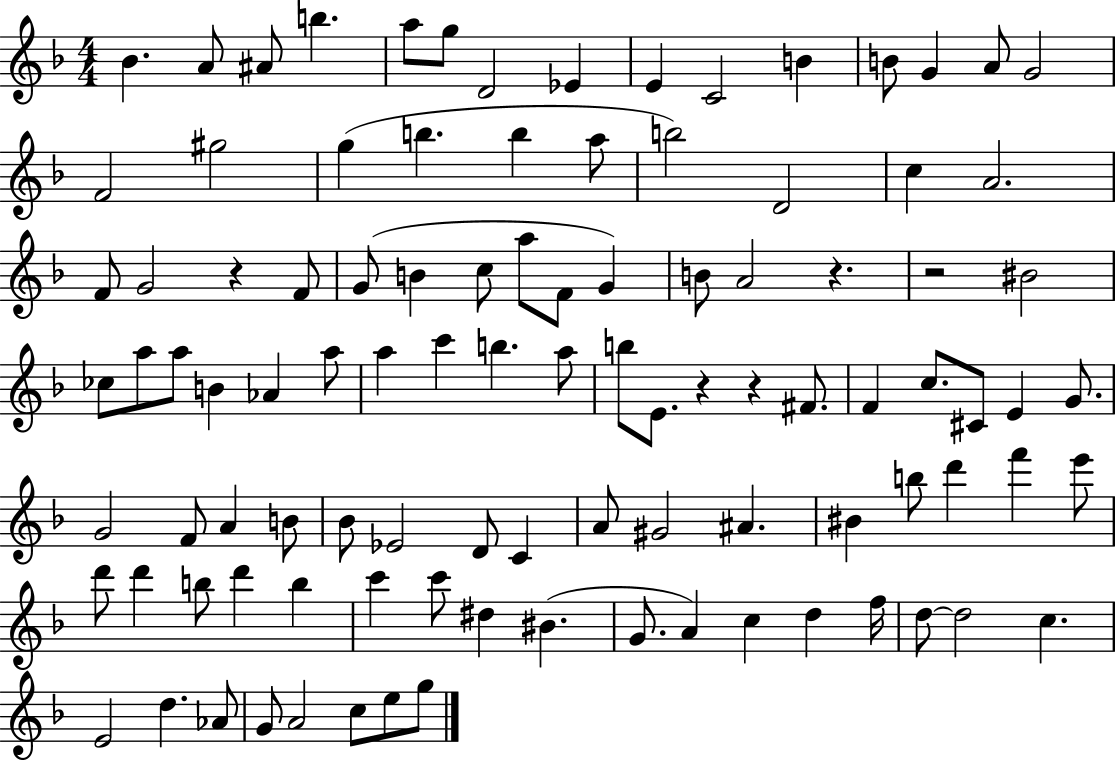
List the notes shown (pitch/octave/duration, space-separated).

Bb4/q. A4/e A#4/e B5/q. A5/e G5/e D4/h Eb4/q E4/q C4/h B4/q B4/e G4/q A4/e G4/h F4/h G#5/h G5/q B5/q. B5/q A5/e B5/h D4/h C5/q A4/h. F4/e G4/h R/q F4/e G4/e B4/q C5/e A5/e F4/e G4/q B4/e A4/h R/q. R/h B#4/h Cb5/e A5/e A5/e B4/q Ab4/q A5/e A5/q C6/q B5/q. A5/e B5/e E4/e. R/q R/q F#4/e. F4/q C5/e. C#4/e E4/q G4/e. G4/h F4/e A4/q B4/e Bb4/e Eb4/h D4/e C4/q A4/e G#4/h A#4/q. B#4/q B5/e D6/q F6/q E6/e D6/e D6/q B5/e D6/q B5/q C6/q C6/e D#5/q B#4/q. G4/e. A4/q C5/q D5/q F5/s D5/e D5/h C5/q. E4/h D5/q. Ab4/e G4/e A4/h C5/e E5/e G5/e